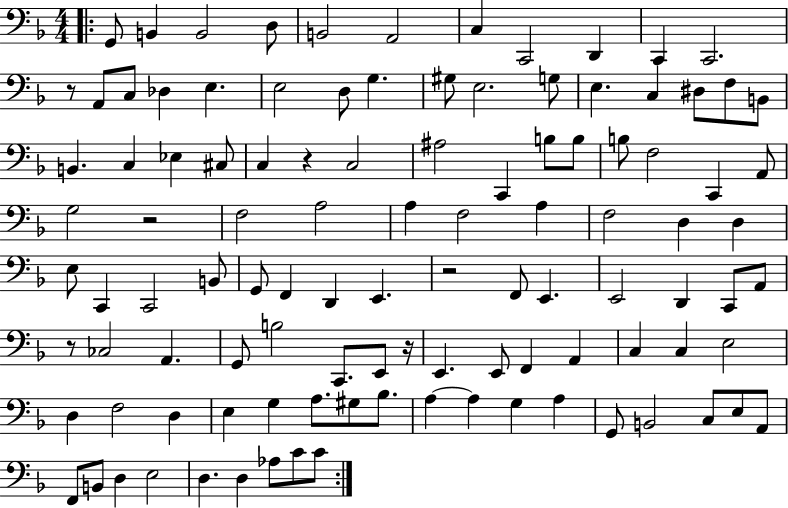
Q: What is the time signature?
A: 4/4